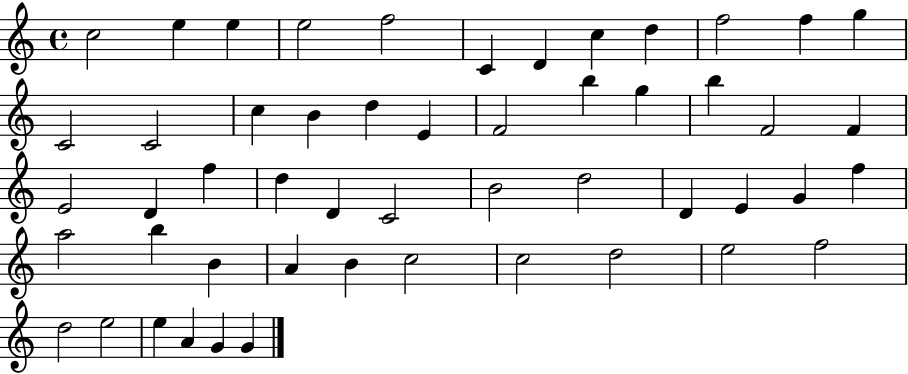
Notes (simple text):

C5/h E5/q E5/q E5/h F5/h C4/q D4/q C5/q D5/q F5/h F5/q G5/q C4/h C4/h C5/q B4/q D5/q E4/q F4/h B5/q G5/q B5/q F4/h F4/q E4/h D4/q F5/q D5/q D4/q C4/h B4/h D5/h D4/q E4/q G4/q F5/q A5/h B5/q B4/q A4/q B4/q C5/h C5/h D5/h E5/h F5/h D5/h E5/h E5/q A4/q G4/q G4/q